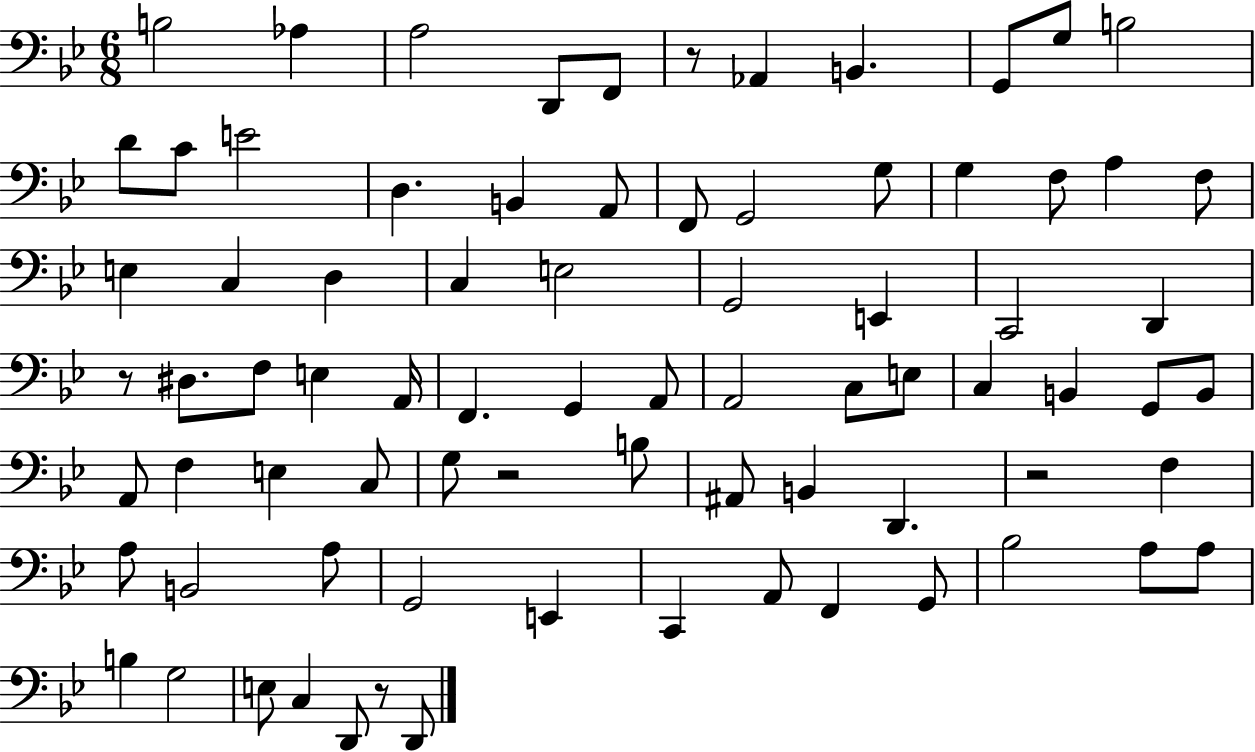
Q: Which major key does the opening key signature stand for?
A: Bb major